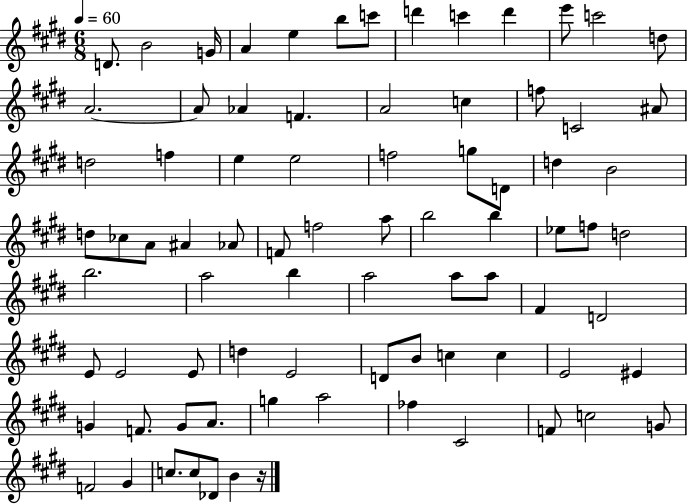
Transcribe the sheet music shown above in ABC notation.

X:1
T:
M:6/8
L:1/8
Q:1/4=60
K:E
=D3/2 B4 =G/2 | A2 e2 b =c' | =d'2 =c'2 =d'2 | e' =c'4 =d |
A6- | A _A2 =F3 | A4 =c2 | =f =C4 ^A |
=d4 =f2 | e2 e4 | =f4 =g =D | =d2 B4 |
=d _c A ^A2 _A | =F =f4 a | b4 b2 | _e =f =d4 |
b6 | a4 b2 | a4 a a | F2 =D4 |
E E4 E | =d2 E4 | =D B =c2 =c2 | E4 ^E2 |
=G2 =F3/2 =G A3/2 | =g2 a4 | _f2 C4 | =F =c4 =G |
=F4 G2 | =c3/2 =c _D B2 z/2 |]